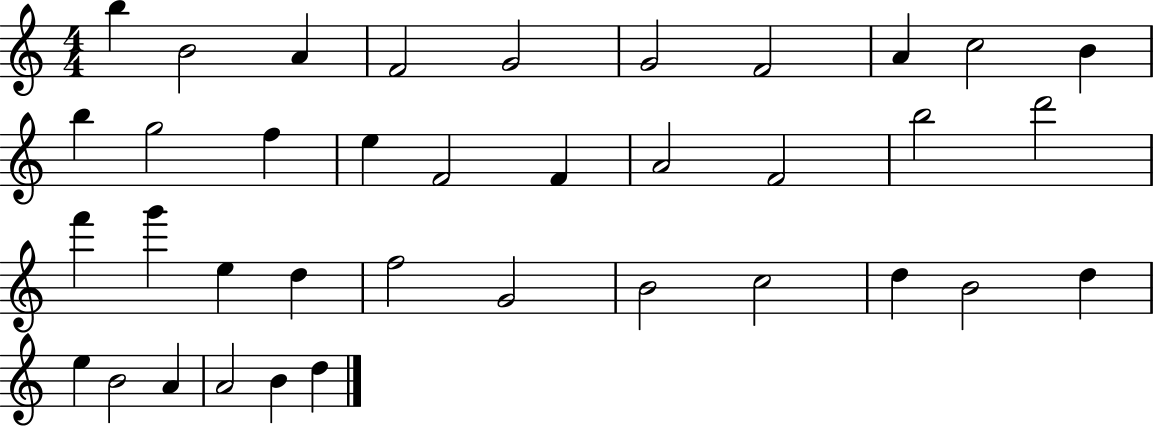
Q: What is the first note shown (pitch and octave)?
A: B5